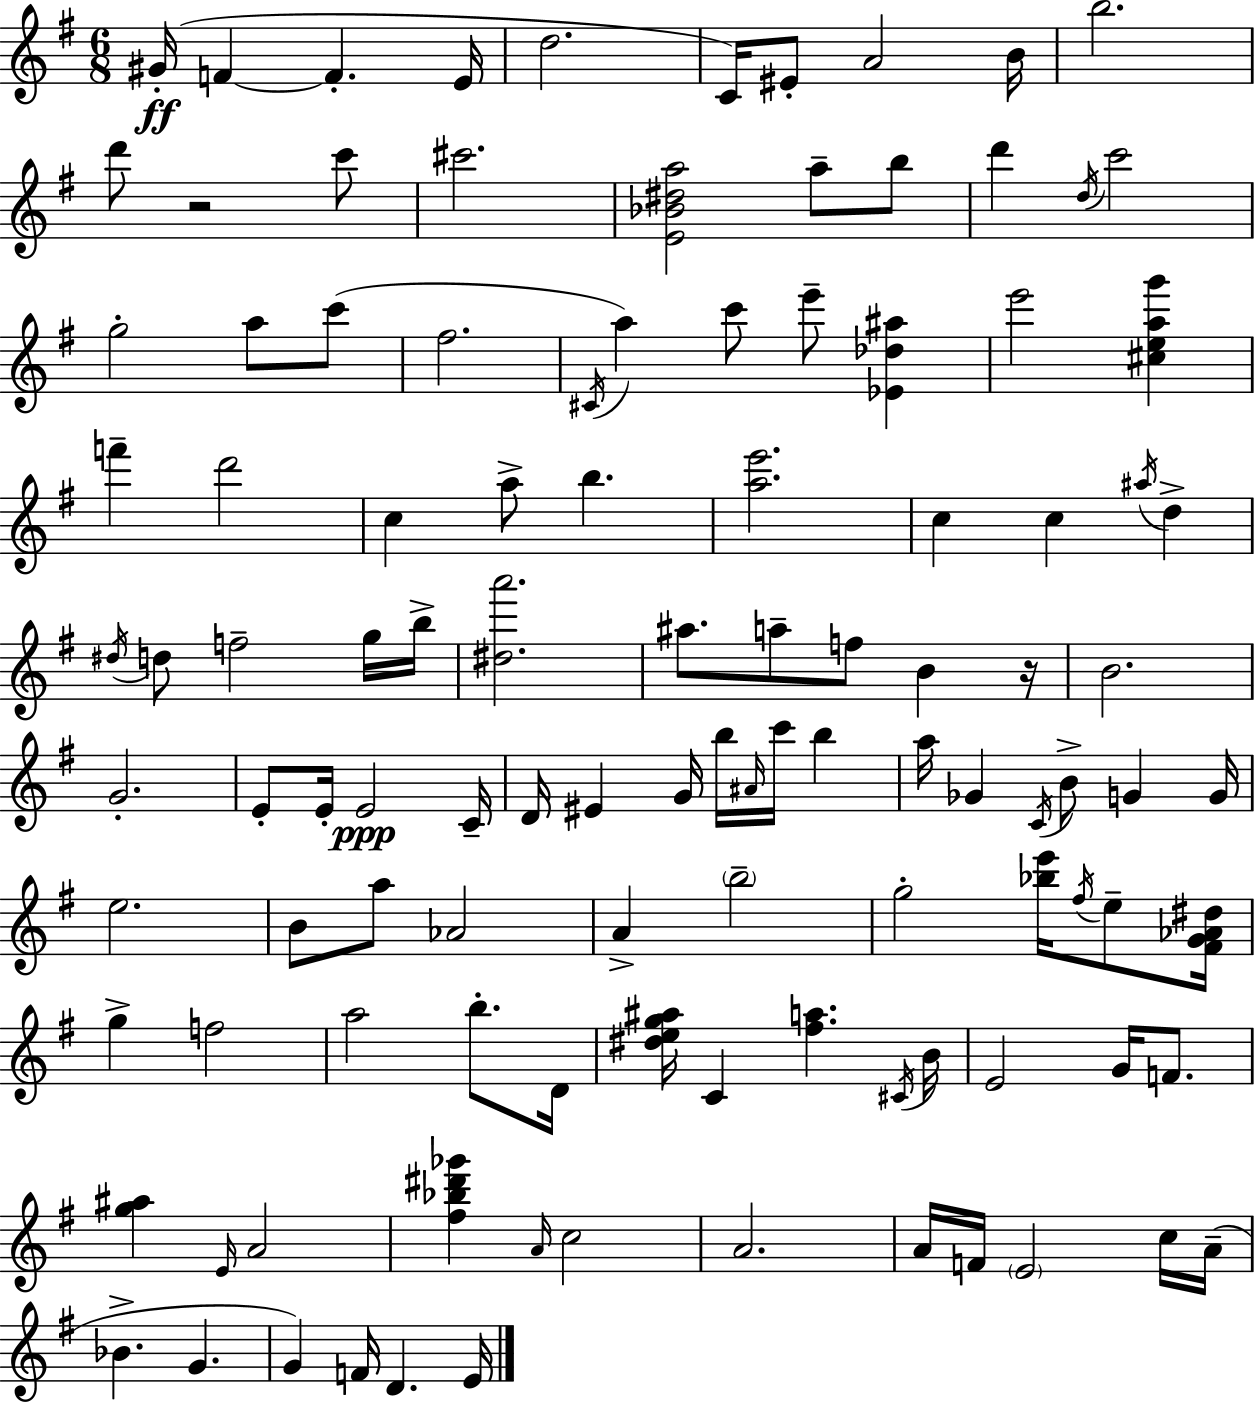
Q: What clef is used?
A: treble